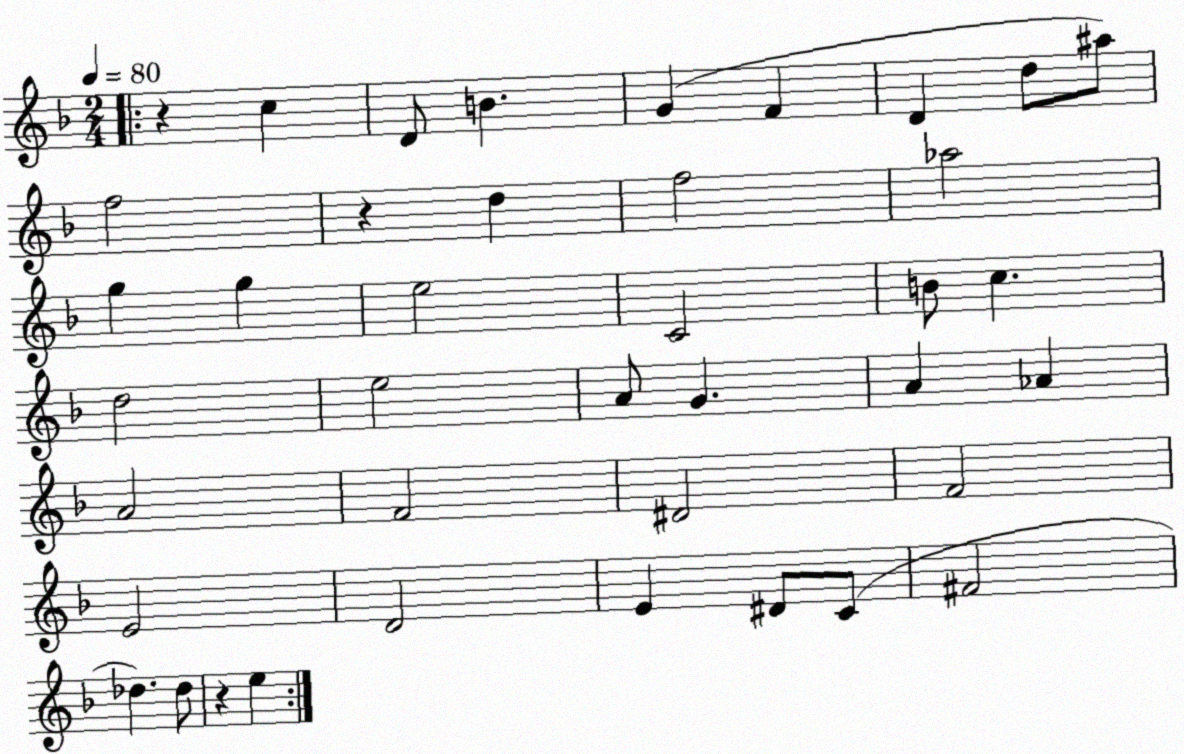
X:1
T:
M:2/4
L:1/8
Q:1/4=80
K:F
|: z2 c2 | D =B3 | (G2 F2 | D2 d ^a) |
f4 | z2 d2 | f4 | _a4 |
g2 g2 | e4 | C4 | =B c3 |
d4 | e4 | A G3 | A2 _A2 |
A4 | F4 | ^D4 | F4 |
E4 | D4 | E2 ^D (C | ^F4 |
_d3) _d | z2 e2 :|